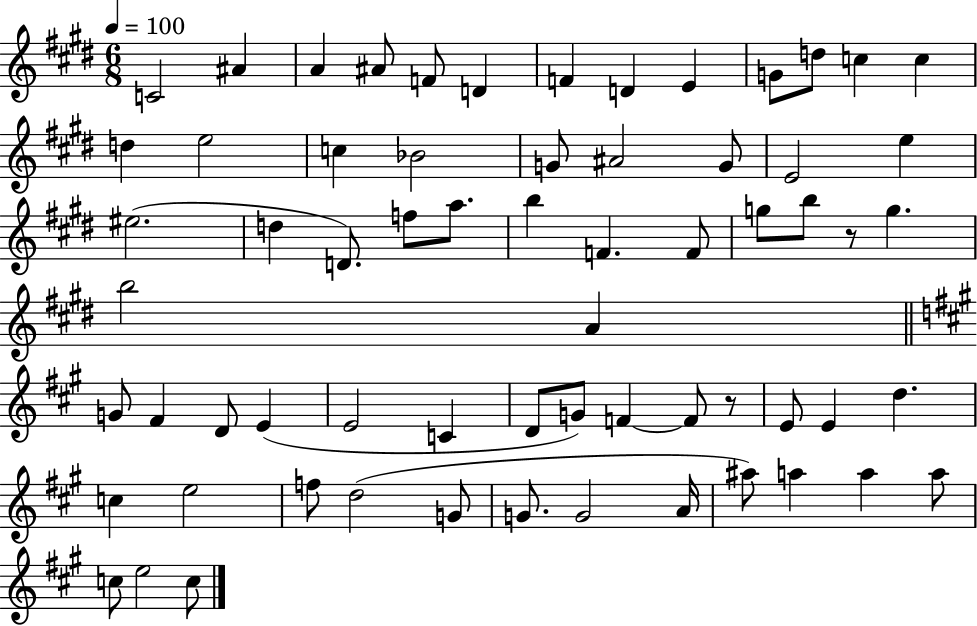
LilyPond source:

{
  \clef treble
  \numericTimeSignature
  \time 6/8
  \key e \major
  \tempo 4 = 100
  c'2 ais'4 | a'4 ais'8 f'8 d'4 | f'4 d'4 e'4 | g'8 d''8 c''4 c''4 | \break d''4 e''2 | c''4 bes'2 | g'8 ais'2 g'8 | e'2 e''4 | \break eis''2.( | d''4 d'8.) f''8 a''8. | b''4 f'4. f'8 | g''8 b''8 r8 g''4. | \break b''2 a'4 | \bar "||" \break \key a \major g'8 fis'4 d'8 e'4( | e'2 c'4 | d'8 g'8) f'4~ f'8 r8 | e'8 e'4 d''4. | \break c''4 e''2 | f''8 d''2( g'8 | g'8. g'2 a'16 | ais''8) a''4 a''4 a''8 | \break c''8 e''2 c''8 | \bar "|."
}